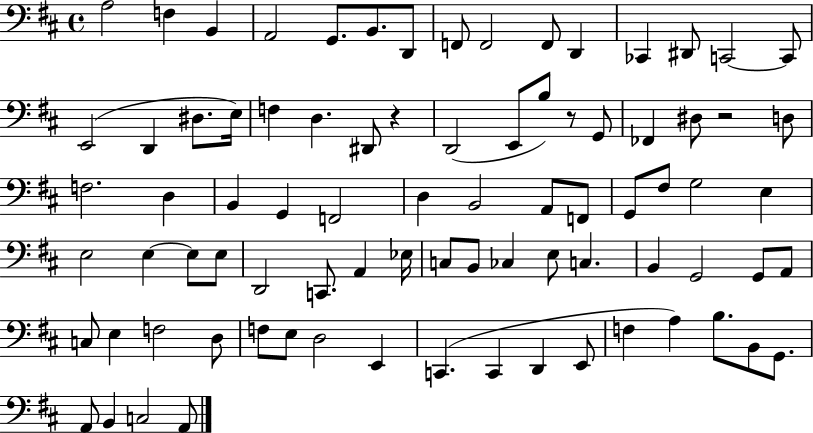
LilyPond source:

{
  \clef bass
  \time 4/4
  \defaultTimeSignature
  \key d \major
  a2 f4 b,4 | a,2 g,8. b,8. d,8 | f,8 f,2 f,8 d,4 | ces,4 dis,8 c,2~ c,8 | \break e,2( d,4 dis8. e16) | f4 d4. dis,8 r4 | d,2( e,8 b8) r8 g,8 | fes,4 dis8 r2 d8 | \break f2. d4 | b,4 g,4 f,2 | d4 b,2 a,8 f,8 | g,8 fis8 g2 e4 | \break e2 e4~ e8 e8 | d,2 c,8. a,4 ees16 | c8 b,8 ces4 e8 c4. | b,4 g,2 g,8 a,8 | \break c8 e4 f2 d8 | f8 e8 d2 e,4 | c,4.( c,4 d,4 e,8 | f4 a4) b8. b,8 g,8. | \break a,8 b,4 c2 a,8 | \bar "|."
}